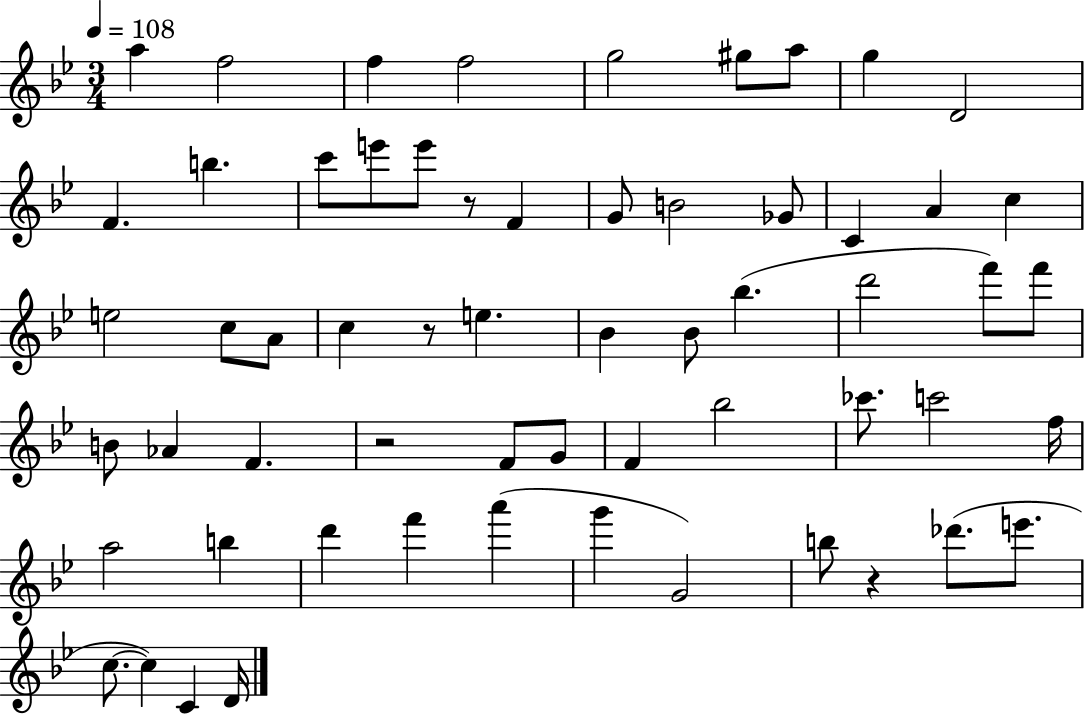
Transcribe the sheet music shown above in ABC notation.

X:1
T:
M:3/4
L:1/8
Q:1/4=108
K:Bb
a2 f4 | f2 f4 | g4 ^g a | g2 D4 |
F3 =b3 | c' =e' =e' z F2 | G =B4 _G | C2 A2 c2 |
=e4 c A | c2 z =e3 | B2 B (b3 | d'4 f') f' |
=B _A2 F3 | z4 F G | F2 b4 | _c'3/2 =c'4 f/2 |
a4 =b2 | d'2 f'2 (a'2 | g'2 G4) | =b z2 (_d'3/2 =e'3/2 |
c3/2- c2) C2 D/2 |]